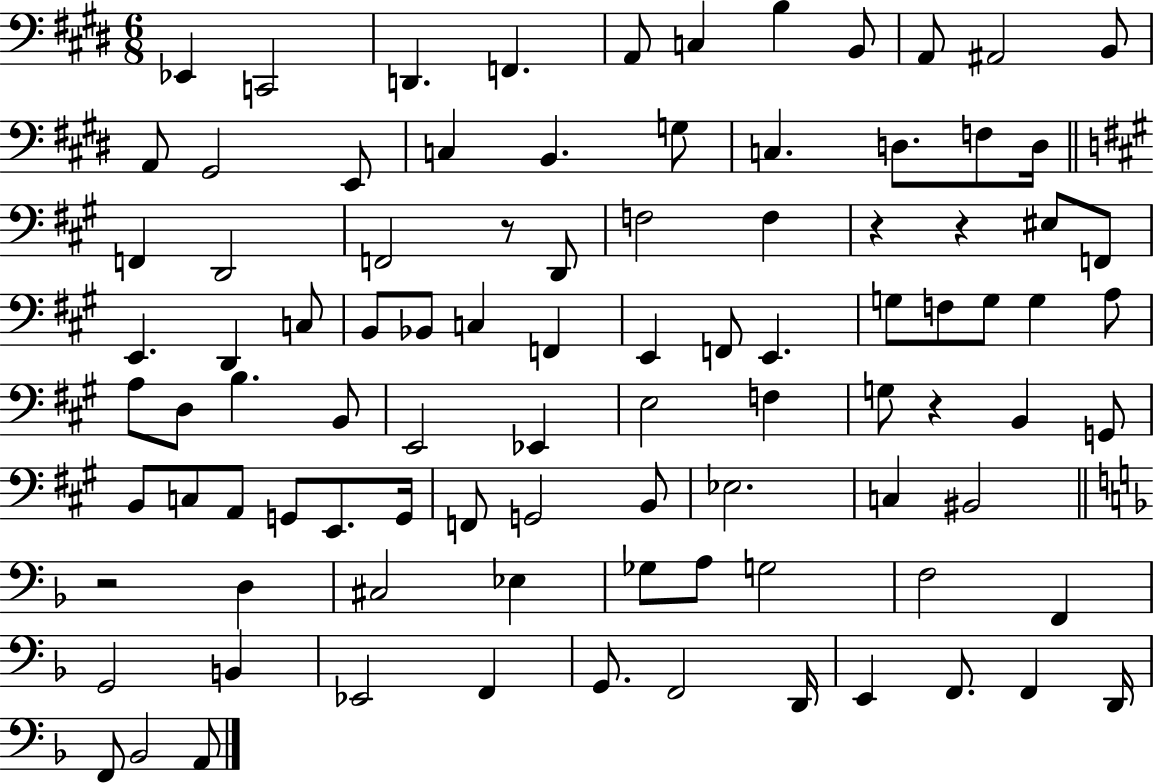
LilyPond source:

{
  \clef bass
  \numericTimeSignature
  \time 6/8
  \key e \major
  ees,4 c,2 | d,4. f,4. | a,8 c4 b4 b,8 | a,8 ais,2 b,8 | \break a,8 gis,2 e,8 | c4 b,4. g8 | c4. d8. f8 d16 | \bar "||" \break \key a \major f,4 d,2 | f,2 r8 d,8 | f2 f4 | r4 r4 eis8 f,8 | \break e,4. d,4 c8 | b,8 bes,8 c4 f,4 | e,4 f,8 e,4. | g8 f8 g8 g4 a8 | \break a8 d8 b4. b,8 | e,2 ees,4 | e2 f4 | g8 r4 b,4 g,8 | \break b,8 c8 a,8 g,8 e,8. g,16 | f,8 g,2 b,8 | ees2. | c4 bis,2 | \break \bar "||" \break \key d \minor r2 d4 | cis2 ees4 | ges8 a8 g2 | f2 f,4 | \break g,2 b,4 | ees,2 f,4 | g,8. f,2 d,16 | e,4 f,8. f,4 d,16 | \break f,8 bes,2 a,8 | \bar "|."
}